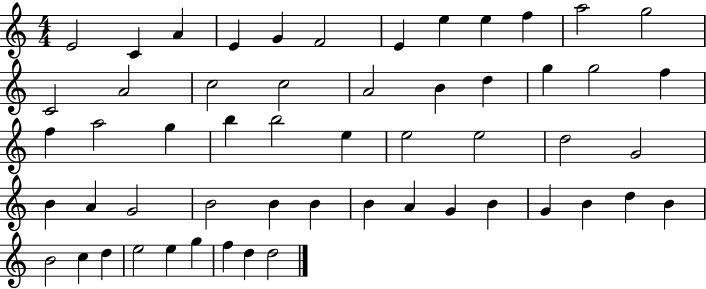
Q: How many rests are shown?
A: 0